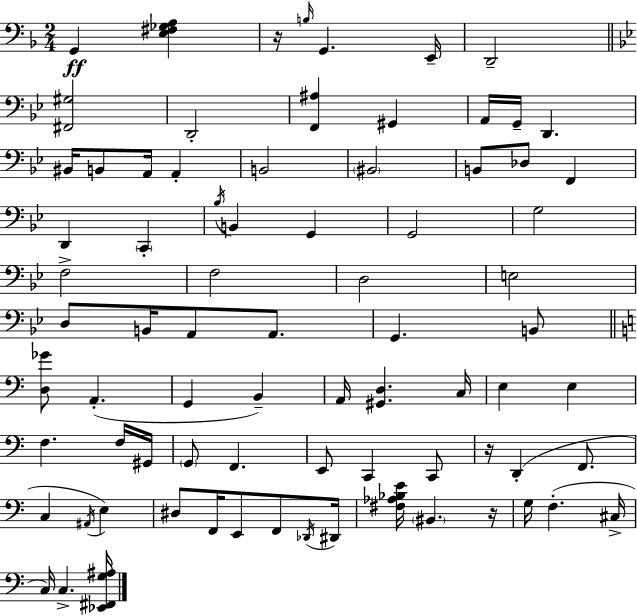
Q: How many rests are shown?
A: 3